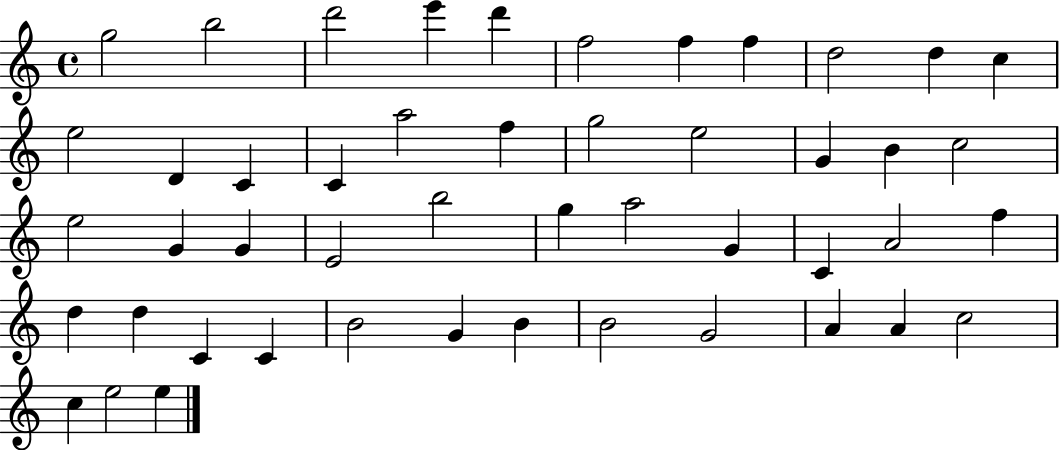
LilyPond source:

{
  \clef treble
  \time 4/4
  \defaultTimeSignature
  \key c \major
  g''2 b''2 | d'''2 e'''4 d'''4 | f''2 f''4 f''4 | d''2 d''4 c''4 | \break e''2 d'4 c'4 | c'4 a''2 f''4 | g''2 e''2 | g'4 b'4 c''2 | \break e''2 g'4 g'4 | e'2 b''2 | g''4 a''2 g'4 | c'4 a'2 f''4 | \break d''4 d''4 c'4 c'4 | b'2 g'4 b'4 | b'2 g'2 | a'4 a'4 c''2 | \break c''4 e''2 e''4 | \bar "|."
}